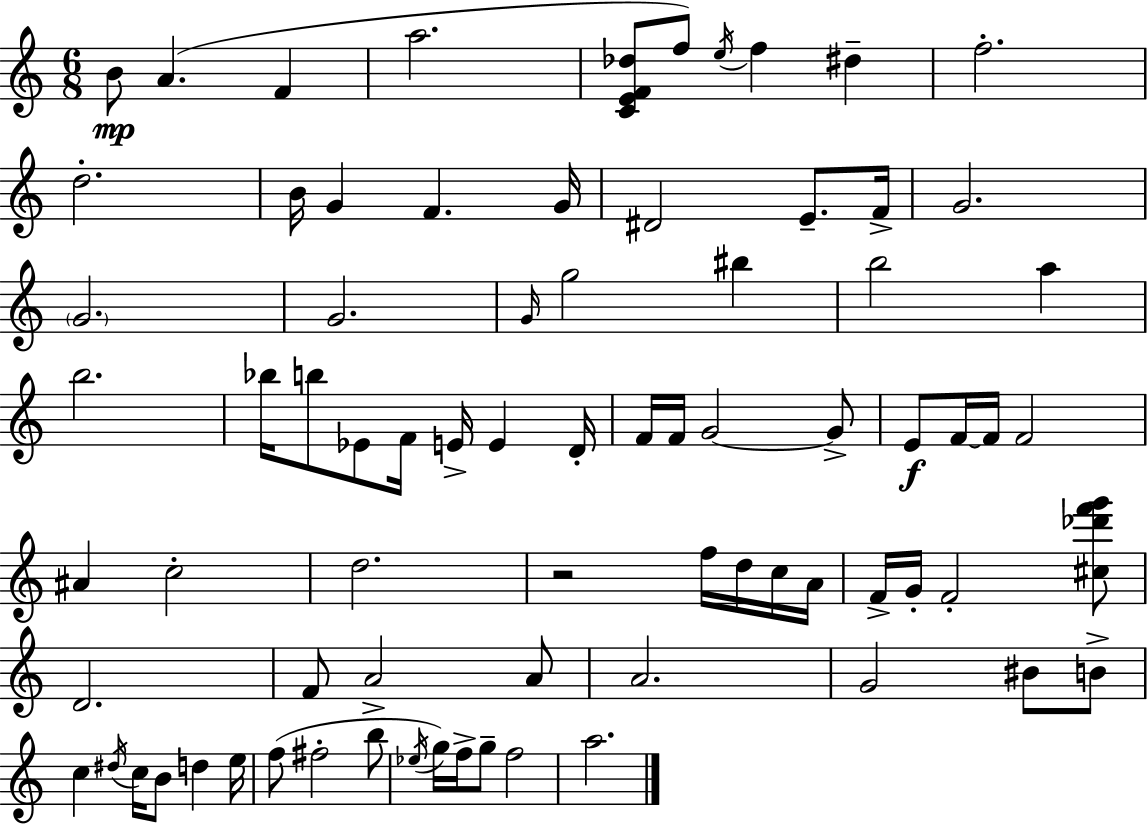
B4/e A4/q. F4/q A5/h. [C4,E4,F4,Db5]/e F5/e {E5/s} F5/q D#5/q F5/h. D5/h. B4/s G4/q F4/q. G4/s D#4/h E4/e. F4/s G4/h. G4/h. G4/h. {G4/s} G5/h B#5/q B5/h A5/q B5/h. Bb5/s B5/e Eb4/e F4/s E4/s E4/q D4/s F4/s F4/s G4/h G4/e E4/e F4/s F4/s F4/h A#4/q C5/h D5/h. R/h F5/s D5/s C5/s A4/s F4/s G4/s F4/h [C#5,Db6,F6,G6]/e D4/h. F4/e A4/h A4/e A4/h. G4/h B#4/e B4/e C5/q {D#5/s} C5/s B4/e D5/q E5/s F5/e F#5/h B5/e {Eb5/s} G5/s F5/s G5/e F5/h A5/h.